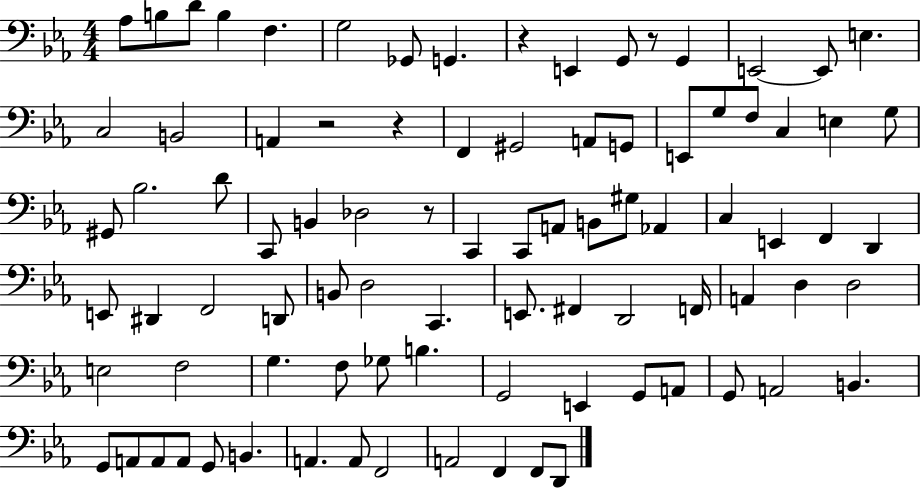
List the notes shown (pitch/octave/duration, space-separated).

Ab3/e B3/e D4/e B3/q F3/q. G3/h Gb2/e G2/q. R/q E2/q G2/e R/e G2/q E2/h E2/e E3/q. C3/h B2/h A2/q R/h R/q F2/q G#2/h A2/e G2/e E2/e G3/e F3/e C3/q E3/q G3/e G#2/e Bb3/h. D4/e C2/e B2/q Db3/h R/e C2/q C2/e A2/e B2/e G#3/e Ab2/q C3/q E2/q F2/q D2/q E2/e D#2/q F2/h D2/e B2/e D3/h C2/q. E2/e. F#2/q D2/h F2/s A2/q D3/q D3/h E3/h F3/h G3/q. F3/e Gb3/e B3/q. G2/h E2/q G2/e A2/e G2/e A2/h B2/q. G2/e A2/e A2/e A2/e G2/e B2/q. A2/q. A2/e F2/h A2/h F2/q F2/e D2/e